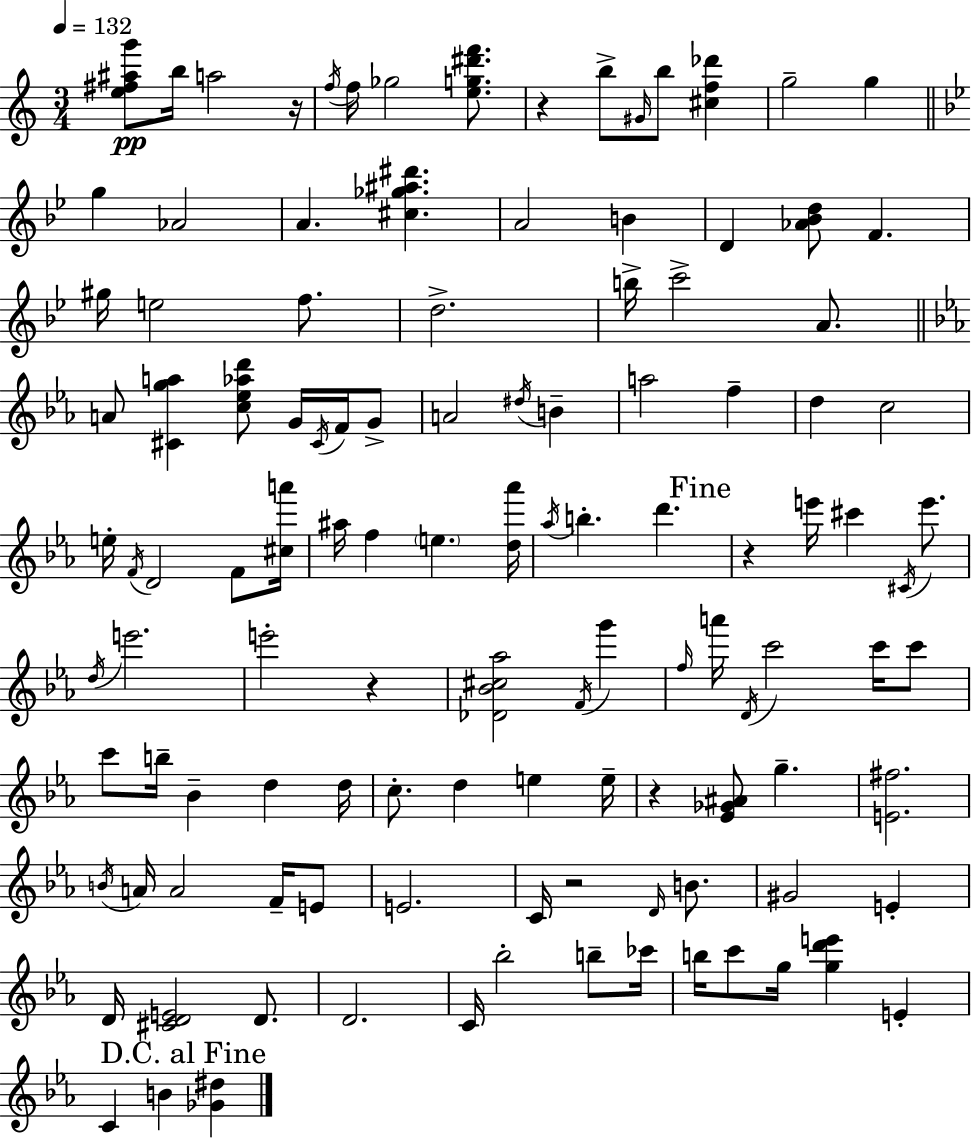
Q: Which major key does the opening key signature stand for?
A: C major